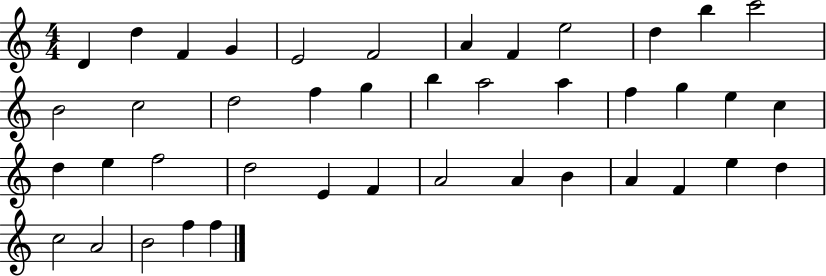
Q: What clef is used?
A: treble